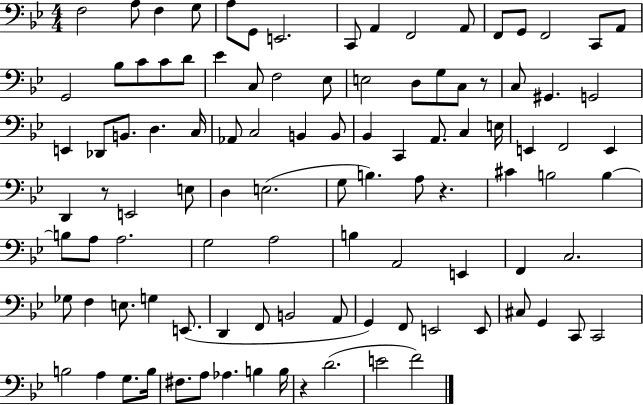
{
  \clef bass
  \numericTimeSignature
  \time 4/4
  \key bes \major
  f2 a8 f4 g8 | a8 g,8 e,2. | c,8 a,4 f,2 a,8 | f,8 g,8 f,2 c,8 a,8 | \break g,2 bes8 c'8 c'8 d'8 | ees'4 c8 f2 ees8 | e2 d8 g8 c8 r8 | c8 gis,4. g,2 | \break e,4 des,8 b,8. d4. c16 | aes,8 c2 b,4 b,8 | bes,4 c,4 a,8. c4 e16 | e,4 f,2 e,4 | \break d,4 r8 e,2 e8 | d4 e2.( | g8 b4.) a8 r4. | cis'4 b2 b4~ | \break b8 a8 a2. | g2 a2 | b4 a,2 e,4 | f,4 c2. | \break ges8 f4 e8. g4 e,8.( | d,4 f,8 b,2 a,8 | g,4) f,8 e,2 e,8 | cis8 g,4 c,8 c,2 | \break b2 a4 g8. b16 | fis8. a8 aes4. b4 b16 | r4 d'2.( | e'2 f'2) | \break \bar "|."
}